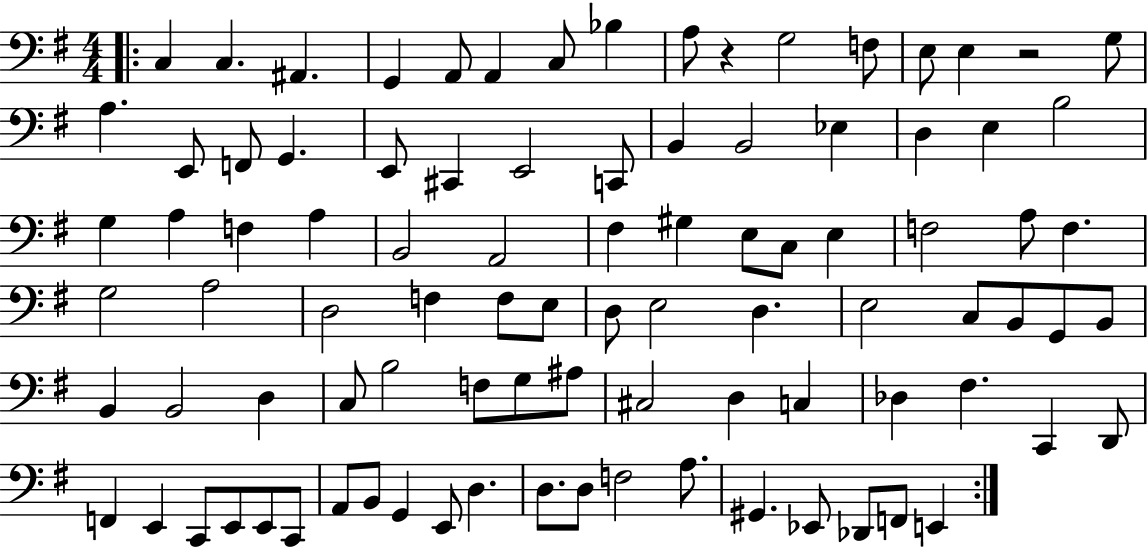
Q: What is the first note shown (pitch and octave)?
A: C3